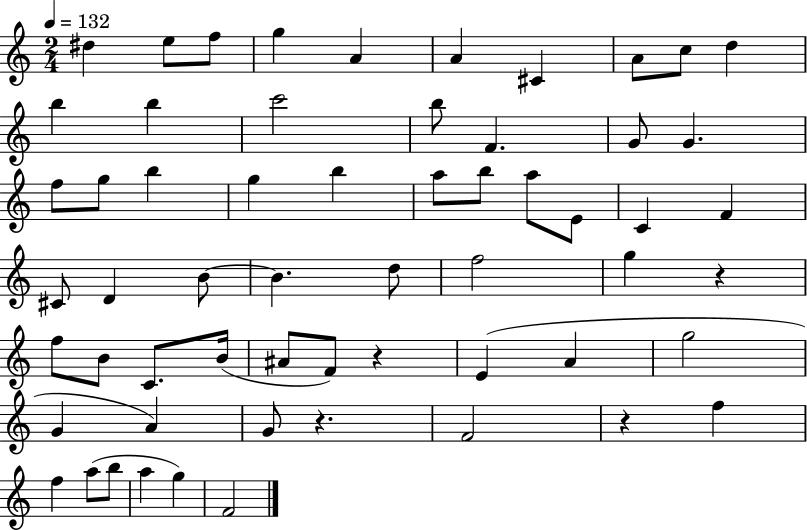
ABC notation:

X:1
T:
M:2/4
L:1/8
Q:1/4=132
K:C
^d2 e f | g2 A2 | A2 ^C2 | A c d2 |
b2 b2 | c'4 | b F3 | G G3 |
f g b2 | g2 b2 | a b a E | C2 F2 |
^C D2 B- | B3 d | f4 | g2 z2 |
f B C3/2 (B/2 | ^A F) z2 | (E2 A2 | g4 |
G2 A2) | G z3 | F4 | z2 f2 |
f2 (a b | a2 g2) | F4 |]